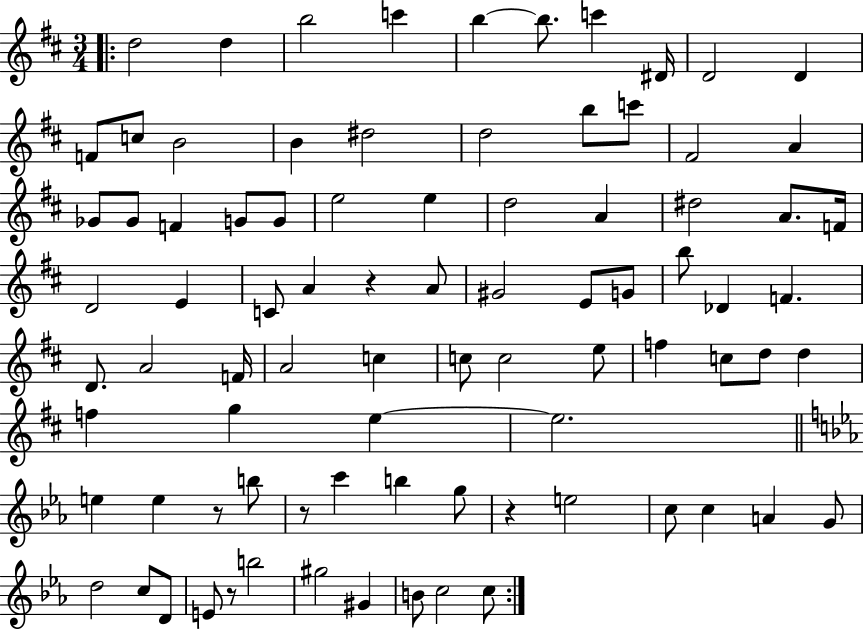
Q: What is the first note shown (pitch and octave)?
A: D5